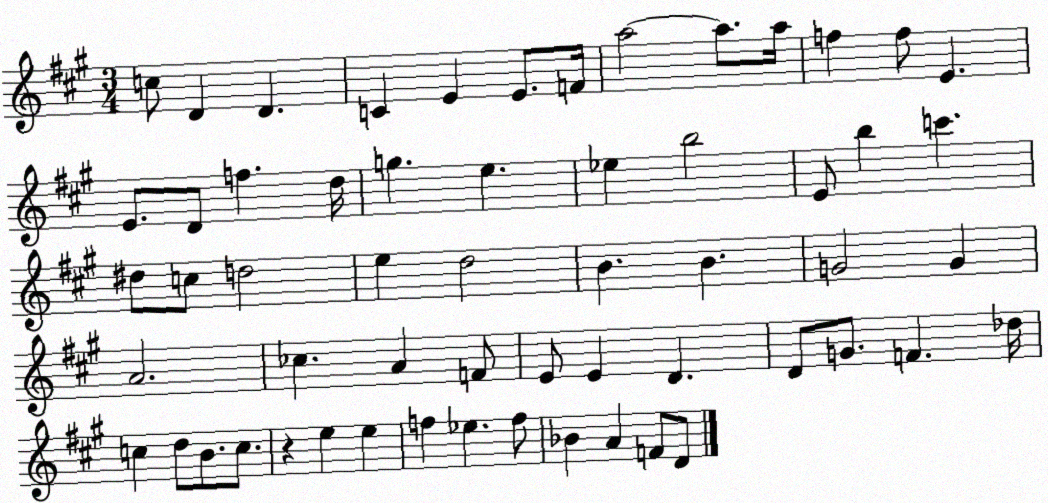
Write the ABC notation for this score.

X:1
T:
M:3/4
L:1/8
K:A
=c D2 D3 | =C2 E2 E3/2 =F/2 | a4- a3/2 a/2 | =f2 =f E3 |
E3/2 D =f3 d/2 | =g3 e3 | _e2 b4 | E b2 =c'3 |
^d =c =d4 | e2 d4 | B3 B3 | =G4 =G2 |
A6 | _c3 A2 =F | E E2 D3 | D =G3/2 =F3 _d/2 |
=c2 d B3/2 =c3/2 | z2 e2 e2 | =f2 _e3 =f | _B2 A2 =F D |]